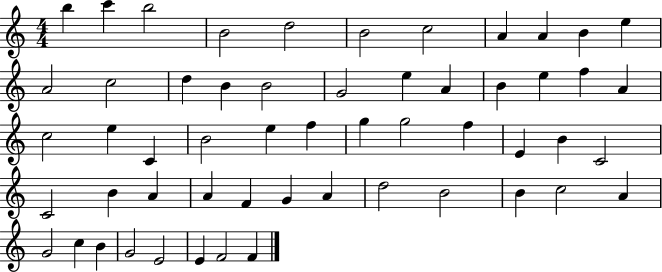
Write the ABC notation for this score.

X:1
T:
M:4/4
L:1/8
K:C
b2 c'2 b4 | B4 d4 | B4 c4 | A2 A2 B2 e2 |
A4 c4 | d2 B2 B4 | G4 e2 A2 | B2 e2 f2 A2 |
c4 e2 C2 | B4 e2 f2 | g2 g4 f2 | E2 B2 C4 |
C4 B2 A2 | A2 F2 G2 A2 | d4 B4 | B2 c4 A2 |
G4 c2 B2 | G4 E4 | E2 F4 F2 |]